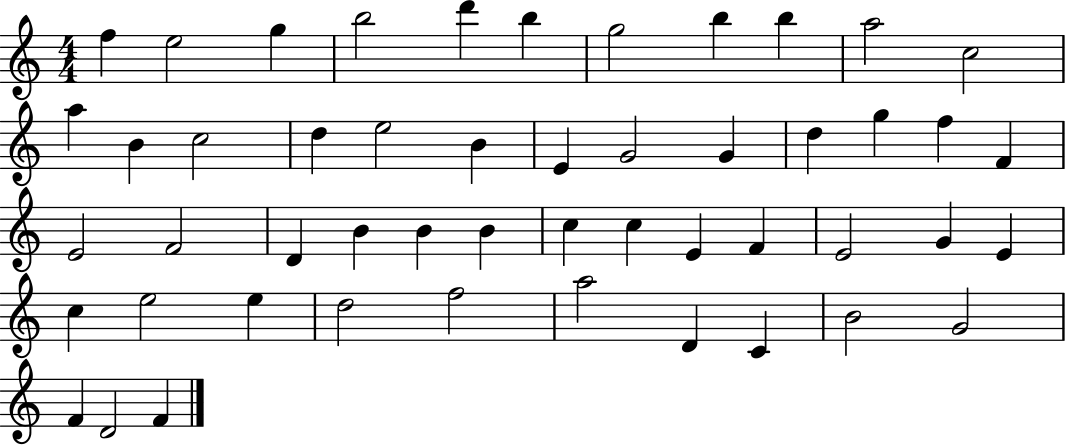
{
  \clef treble
  \numericTimeSignature
  \time 4/4
  \key c \major
  f''4 e''2 g''4 | b''2 d'''4 b''4 | g''2 b''4 b''4 | a''2 c''2 | \break a''4 b'4 c''2 | d''4 e''2 b'4 | e'4 g'2 g'4 | d''4 g''4 f''4 f'4 | \break e'2 f'2 | d'4 b'4 b'4 b'4 | c''4 c''4 e'4 f'4 | e'2 g'4 e'4 | \break c''4 e''2 e''4 | d''2 f''2 | a''2 d'4 c'4 | b'2 g'2 | \break f'4 d'2 f'4 | \bar "|."
}